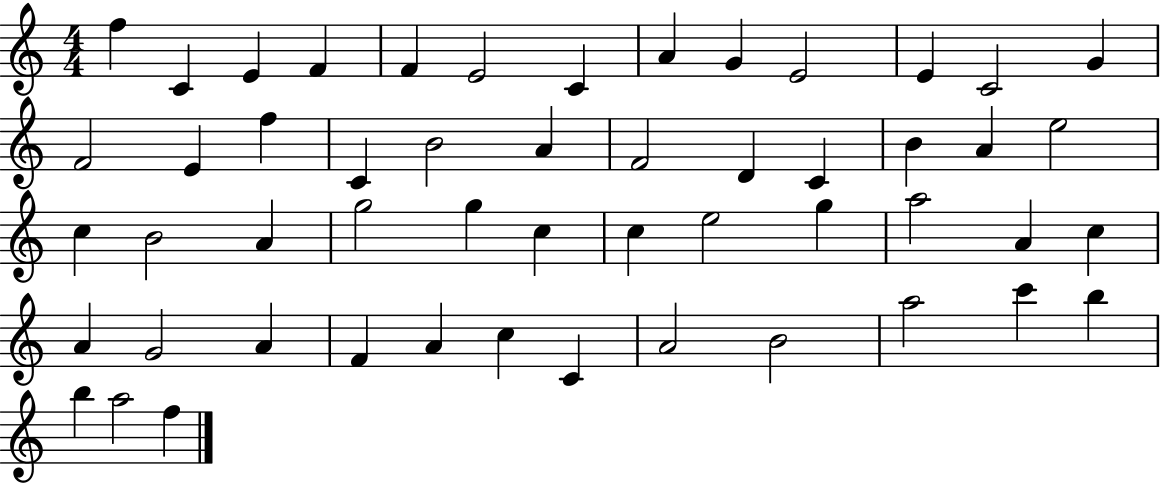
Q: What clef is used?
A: treble